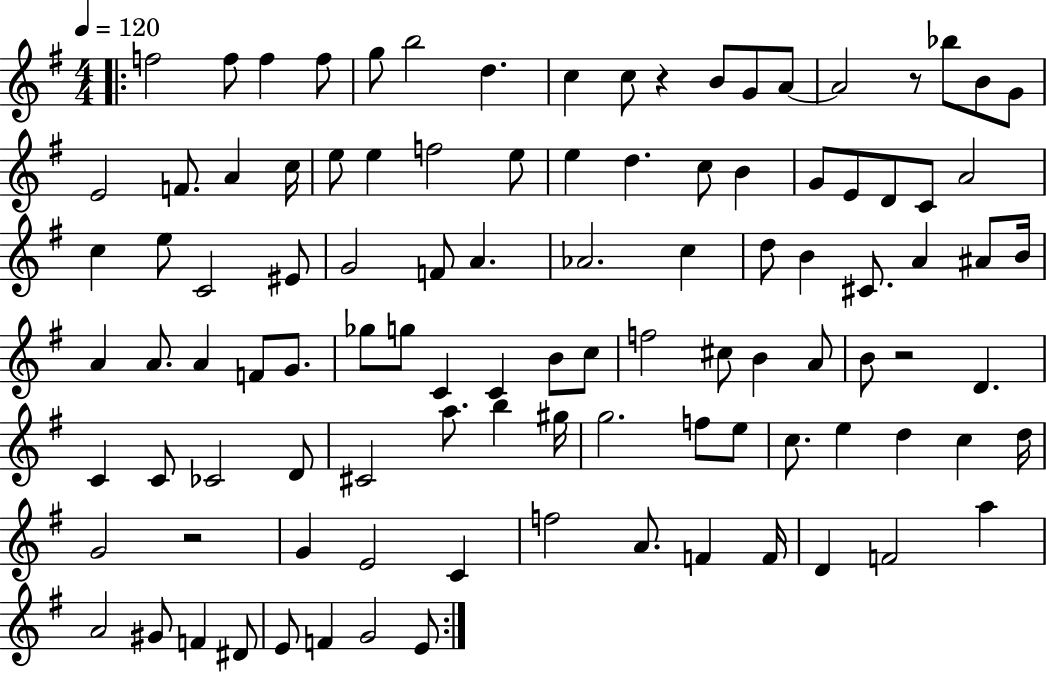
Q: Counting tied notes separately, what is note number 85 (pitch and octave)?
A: C4